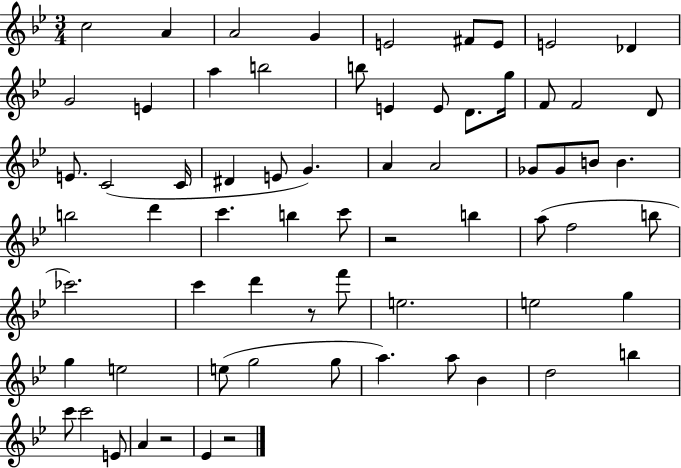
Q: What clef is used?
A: treble